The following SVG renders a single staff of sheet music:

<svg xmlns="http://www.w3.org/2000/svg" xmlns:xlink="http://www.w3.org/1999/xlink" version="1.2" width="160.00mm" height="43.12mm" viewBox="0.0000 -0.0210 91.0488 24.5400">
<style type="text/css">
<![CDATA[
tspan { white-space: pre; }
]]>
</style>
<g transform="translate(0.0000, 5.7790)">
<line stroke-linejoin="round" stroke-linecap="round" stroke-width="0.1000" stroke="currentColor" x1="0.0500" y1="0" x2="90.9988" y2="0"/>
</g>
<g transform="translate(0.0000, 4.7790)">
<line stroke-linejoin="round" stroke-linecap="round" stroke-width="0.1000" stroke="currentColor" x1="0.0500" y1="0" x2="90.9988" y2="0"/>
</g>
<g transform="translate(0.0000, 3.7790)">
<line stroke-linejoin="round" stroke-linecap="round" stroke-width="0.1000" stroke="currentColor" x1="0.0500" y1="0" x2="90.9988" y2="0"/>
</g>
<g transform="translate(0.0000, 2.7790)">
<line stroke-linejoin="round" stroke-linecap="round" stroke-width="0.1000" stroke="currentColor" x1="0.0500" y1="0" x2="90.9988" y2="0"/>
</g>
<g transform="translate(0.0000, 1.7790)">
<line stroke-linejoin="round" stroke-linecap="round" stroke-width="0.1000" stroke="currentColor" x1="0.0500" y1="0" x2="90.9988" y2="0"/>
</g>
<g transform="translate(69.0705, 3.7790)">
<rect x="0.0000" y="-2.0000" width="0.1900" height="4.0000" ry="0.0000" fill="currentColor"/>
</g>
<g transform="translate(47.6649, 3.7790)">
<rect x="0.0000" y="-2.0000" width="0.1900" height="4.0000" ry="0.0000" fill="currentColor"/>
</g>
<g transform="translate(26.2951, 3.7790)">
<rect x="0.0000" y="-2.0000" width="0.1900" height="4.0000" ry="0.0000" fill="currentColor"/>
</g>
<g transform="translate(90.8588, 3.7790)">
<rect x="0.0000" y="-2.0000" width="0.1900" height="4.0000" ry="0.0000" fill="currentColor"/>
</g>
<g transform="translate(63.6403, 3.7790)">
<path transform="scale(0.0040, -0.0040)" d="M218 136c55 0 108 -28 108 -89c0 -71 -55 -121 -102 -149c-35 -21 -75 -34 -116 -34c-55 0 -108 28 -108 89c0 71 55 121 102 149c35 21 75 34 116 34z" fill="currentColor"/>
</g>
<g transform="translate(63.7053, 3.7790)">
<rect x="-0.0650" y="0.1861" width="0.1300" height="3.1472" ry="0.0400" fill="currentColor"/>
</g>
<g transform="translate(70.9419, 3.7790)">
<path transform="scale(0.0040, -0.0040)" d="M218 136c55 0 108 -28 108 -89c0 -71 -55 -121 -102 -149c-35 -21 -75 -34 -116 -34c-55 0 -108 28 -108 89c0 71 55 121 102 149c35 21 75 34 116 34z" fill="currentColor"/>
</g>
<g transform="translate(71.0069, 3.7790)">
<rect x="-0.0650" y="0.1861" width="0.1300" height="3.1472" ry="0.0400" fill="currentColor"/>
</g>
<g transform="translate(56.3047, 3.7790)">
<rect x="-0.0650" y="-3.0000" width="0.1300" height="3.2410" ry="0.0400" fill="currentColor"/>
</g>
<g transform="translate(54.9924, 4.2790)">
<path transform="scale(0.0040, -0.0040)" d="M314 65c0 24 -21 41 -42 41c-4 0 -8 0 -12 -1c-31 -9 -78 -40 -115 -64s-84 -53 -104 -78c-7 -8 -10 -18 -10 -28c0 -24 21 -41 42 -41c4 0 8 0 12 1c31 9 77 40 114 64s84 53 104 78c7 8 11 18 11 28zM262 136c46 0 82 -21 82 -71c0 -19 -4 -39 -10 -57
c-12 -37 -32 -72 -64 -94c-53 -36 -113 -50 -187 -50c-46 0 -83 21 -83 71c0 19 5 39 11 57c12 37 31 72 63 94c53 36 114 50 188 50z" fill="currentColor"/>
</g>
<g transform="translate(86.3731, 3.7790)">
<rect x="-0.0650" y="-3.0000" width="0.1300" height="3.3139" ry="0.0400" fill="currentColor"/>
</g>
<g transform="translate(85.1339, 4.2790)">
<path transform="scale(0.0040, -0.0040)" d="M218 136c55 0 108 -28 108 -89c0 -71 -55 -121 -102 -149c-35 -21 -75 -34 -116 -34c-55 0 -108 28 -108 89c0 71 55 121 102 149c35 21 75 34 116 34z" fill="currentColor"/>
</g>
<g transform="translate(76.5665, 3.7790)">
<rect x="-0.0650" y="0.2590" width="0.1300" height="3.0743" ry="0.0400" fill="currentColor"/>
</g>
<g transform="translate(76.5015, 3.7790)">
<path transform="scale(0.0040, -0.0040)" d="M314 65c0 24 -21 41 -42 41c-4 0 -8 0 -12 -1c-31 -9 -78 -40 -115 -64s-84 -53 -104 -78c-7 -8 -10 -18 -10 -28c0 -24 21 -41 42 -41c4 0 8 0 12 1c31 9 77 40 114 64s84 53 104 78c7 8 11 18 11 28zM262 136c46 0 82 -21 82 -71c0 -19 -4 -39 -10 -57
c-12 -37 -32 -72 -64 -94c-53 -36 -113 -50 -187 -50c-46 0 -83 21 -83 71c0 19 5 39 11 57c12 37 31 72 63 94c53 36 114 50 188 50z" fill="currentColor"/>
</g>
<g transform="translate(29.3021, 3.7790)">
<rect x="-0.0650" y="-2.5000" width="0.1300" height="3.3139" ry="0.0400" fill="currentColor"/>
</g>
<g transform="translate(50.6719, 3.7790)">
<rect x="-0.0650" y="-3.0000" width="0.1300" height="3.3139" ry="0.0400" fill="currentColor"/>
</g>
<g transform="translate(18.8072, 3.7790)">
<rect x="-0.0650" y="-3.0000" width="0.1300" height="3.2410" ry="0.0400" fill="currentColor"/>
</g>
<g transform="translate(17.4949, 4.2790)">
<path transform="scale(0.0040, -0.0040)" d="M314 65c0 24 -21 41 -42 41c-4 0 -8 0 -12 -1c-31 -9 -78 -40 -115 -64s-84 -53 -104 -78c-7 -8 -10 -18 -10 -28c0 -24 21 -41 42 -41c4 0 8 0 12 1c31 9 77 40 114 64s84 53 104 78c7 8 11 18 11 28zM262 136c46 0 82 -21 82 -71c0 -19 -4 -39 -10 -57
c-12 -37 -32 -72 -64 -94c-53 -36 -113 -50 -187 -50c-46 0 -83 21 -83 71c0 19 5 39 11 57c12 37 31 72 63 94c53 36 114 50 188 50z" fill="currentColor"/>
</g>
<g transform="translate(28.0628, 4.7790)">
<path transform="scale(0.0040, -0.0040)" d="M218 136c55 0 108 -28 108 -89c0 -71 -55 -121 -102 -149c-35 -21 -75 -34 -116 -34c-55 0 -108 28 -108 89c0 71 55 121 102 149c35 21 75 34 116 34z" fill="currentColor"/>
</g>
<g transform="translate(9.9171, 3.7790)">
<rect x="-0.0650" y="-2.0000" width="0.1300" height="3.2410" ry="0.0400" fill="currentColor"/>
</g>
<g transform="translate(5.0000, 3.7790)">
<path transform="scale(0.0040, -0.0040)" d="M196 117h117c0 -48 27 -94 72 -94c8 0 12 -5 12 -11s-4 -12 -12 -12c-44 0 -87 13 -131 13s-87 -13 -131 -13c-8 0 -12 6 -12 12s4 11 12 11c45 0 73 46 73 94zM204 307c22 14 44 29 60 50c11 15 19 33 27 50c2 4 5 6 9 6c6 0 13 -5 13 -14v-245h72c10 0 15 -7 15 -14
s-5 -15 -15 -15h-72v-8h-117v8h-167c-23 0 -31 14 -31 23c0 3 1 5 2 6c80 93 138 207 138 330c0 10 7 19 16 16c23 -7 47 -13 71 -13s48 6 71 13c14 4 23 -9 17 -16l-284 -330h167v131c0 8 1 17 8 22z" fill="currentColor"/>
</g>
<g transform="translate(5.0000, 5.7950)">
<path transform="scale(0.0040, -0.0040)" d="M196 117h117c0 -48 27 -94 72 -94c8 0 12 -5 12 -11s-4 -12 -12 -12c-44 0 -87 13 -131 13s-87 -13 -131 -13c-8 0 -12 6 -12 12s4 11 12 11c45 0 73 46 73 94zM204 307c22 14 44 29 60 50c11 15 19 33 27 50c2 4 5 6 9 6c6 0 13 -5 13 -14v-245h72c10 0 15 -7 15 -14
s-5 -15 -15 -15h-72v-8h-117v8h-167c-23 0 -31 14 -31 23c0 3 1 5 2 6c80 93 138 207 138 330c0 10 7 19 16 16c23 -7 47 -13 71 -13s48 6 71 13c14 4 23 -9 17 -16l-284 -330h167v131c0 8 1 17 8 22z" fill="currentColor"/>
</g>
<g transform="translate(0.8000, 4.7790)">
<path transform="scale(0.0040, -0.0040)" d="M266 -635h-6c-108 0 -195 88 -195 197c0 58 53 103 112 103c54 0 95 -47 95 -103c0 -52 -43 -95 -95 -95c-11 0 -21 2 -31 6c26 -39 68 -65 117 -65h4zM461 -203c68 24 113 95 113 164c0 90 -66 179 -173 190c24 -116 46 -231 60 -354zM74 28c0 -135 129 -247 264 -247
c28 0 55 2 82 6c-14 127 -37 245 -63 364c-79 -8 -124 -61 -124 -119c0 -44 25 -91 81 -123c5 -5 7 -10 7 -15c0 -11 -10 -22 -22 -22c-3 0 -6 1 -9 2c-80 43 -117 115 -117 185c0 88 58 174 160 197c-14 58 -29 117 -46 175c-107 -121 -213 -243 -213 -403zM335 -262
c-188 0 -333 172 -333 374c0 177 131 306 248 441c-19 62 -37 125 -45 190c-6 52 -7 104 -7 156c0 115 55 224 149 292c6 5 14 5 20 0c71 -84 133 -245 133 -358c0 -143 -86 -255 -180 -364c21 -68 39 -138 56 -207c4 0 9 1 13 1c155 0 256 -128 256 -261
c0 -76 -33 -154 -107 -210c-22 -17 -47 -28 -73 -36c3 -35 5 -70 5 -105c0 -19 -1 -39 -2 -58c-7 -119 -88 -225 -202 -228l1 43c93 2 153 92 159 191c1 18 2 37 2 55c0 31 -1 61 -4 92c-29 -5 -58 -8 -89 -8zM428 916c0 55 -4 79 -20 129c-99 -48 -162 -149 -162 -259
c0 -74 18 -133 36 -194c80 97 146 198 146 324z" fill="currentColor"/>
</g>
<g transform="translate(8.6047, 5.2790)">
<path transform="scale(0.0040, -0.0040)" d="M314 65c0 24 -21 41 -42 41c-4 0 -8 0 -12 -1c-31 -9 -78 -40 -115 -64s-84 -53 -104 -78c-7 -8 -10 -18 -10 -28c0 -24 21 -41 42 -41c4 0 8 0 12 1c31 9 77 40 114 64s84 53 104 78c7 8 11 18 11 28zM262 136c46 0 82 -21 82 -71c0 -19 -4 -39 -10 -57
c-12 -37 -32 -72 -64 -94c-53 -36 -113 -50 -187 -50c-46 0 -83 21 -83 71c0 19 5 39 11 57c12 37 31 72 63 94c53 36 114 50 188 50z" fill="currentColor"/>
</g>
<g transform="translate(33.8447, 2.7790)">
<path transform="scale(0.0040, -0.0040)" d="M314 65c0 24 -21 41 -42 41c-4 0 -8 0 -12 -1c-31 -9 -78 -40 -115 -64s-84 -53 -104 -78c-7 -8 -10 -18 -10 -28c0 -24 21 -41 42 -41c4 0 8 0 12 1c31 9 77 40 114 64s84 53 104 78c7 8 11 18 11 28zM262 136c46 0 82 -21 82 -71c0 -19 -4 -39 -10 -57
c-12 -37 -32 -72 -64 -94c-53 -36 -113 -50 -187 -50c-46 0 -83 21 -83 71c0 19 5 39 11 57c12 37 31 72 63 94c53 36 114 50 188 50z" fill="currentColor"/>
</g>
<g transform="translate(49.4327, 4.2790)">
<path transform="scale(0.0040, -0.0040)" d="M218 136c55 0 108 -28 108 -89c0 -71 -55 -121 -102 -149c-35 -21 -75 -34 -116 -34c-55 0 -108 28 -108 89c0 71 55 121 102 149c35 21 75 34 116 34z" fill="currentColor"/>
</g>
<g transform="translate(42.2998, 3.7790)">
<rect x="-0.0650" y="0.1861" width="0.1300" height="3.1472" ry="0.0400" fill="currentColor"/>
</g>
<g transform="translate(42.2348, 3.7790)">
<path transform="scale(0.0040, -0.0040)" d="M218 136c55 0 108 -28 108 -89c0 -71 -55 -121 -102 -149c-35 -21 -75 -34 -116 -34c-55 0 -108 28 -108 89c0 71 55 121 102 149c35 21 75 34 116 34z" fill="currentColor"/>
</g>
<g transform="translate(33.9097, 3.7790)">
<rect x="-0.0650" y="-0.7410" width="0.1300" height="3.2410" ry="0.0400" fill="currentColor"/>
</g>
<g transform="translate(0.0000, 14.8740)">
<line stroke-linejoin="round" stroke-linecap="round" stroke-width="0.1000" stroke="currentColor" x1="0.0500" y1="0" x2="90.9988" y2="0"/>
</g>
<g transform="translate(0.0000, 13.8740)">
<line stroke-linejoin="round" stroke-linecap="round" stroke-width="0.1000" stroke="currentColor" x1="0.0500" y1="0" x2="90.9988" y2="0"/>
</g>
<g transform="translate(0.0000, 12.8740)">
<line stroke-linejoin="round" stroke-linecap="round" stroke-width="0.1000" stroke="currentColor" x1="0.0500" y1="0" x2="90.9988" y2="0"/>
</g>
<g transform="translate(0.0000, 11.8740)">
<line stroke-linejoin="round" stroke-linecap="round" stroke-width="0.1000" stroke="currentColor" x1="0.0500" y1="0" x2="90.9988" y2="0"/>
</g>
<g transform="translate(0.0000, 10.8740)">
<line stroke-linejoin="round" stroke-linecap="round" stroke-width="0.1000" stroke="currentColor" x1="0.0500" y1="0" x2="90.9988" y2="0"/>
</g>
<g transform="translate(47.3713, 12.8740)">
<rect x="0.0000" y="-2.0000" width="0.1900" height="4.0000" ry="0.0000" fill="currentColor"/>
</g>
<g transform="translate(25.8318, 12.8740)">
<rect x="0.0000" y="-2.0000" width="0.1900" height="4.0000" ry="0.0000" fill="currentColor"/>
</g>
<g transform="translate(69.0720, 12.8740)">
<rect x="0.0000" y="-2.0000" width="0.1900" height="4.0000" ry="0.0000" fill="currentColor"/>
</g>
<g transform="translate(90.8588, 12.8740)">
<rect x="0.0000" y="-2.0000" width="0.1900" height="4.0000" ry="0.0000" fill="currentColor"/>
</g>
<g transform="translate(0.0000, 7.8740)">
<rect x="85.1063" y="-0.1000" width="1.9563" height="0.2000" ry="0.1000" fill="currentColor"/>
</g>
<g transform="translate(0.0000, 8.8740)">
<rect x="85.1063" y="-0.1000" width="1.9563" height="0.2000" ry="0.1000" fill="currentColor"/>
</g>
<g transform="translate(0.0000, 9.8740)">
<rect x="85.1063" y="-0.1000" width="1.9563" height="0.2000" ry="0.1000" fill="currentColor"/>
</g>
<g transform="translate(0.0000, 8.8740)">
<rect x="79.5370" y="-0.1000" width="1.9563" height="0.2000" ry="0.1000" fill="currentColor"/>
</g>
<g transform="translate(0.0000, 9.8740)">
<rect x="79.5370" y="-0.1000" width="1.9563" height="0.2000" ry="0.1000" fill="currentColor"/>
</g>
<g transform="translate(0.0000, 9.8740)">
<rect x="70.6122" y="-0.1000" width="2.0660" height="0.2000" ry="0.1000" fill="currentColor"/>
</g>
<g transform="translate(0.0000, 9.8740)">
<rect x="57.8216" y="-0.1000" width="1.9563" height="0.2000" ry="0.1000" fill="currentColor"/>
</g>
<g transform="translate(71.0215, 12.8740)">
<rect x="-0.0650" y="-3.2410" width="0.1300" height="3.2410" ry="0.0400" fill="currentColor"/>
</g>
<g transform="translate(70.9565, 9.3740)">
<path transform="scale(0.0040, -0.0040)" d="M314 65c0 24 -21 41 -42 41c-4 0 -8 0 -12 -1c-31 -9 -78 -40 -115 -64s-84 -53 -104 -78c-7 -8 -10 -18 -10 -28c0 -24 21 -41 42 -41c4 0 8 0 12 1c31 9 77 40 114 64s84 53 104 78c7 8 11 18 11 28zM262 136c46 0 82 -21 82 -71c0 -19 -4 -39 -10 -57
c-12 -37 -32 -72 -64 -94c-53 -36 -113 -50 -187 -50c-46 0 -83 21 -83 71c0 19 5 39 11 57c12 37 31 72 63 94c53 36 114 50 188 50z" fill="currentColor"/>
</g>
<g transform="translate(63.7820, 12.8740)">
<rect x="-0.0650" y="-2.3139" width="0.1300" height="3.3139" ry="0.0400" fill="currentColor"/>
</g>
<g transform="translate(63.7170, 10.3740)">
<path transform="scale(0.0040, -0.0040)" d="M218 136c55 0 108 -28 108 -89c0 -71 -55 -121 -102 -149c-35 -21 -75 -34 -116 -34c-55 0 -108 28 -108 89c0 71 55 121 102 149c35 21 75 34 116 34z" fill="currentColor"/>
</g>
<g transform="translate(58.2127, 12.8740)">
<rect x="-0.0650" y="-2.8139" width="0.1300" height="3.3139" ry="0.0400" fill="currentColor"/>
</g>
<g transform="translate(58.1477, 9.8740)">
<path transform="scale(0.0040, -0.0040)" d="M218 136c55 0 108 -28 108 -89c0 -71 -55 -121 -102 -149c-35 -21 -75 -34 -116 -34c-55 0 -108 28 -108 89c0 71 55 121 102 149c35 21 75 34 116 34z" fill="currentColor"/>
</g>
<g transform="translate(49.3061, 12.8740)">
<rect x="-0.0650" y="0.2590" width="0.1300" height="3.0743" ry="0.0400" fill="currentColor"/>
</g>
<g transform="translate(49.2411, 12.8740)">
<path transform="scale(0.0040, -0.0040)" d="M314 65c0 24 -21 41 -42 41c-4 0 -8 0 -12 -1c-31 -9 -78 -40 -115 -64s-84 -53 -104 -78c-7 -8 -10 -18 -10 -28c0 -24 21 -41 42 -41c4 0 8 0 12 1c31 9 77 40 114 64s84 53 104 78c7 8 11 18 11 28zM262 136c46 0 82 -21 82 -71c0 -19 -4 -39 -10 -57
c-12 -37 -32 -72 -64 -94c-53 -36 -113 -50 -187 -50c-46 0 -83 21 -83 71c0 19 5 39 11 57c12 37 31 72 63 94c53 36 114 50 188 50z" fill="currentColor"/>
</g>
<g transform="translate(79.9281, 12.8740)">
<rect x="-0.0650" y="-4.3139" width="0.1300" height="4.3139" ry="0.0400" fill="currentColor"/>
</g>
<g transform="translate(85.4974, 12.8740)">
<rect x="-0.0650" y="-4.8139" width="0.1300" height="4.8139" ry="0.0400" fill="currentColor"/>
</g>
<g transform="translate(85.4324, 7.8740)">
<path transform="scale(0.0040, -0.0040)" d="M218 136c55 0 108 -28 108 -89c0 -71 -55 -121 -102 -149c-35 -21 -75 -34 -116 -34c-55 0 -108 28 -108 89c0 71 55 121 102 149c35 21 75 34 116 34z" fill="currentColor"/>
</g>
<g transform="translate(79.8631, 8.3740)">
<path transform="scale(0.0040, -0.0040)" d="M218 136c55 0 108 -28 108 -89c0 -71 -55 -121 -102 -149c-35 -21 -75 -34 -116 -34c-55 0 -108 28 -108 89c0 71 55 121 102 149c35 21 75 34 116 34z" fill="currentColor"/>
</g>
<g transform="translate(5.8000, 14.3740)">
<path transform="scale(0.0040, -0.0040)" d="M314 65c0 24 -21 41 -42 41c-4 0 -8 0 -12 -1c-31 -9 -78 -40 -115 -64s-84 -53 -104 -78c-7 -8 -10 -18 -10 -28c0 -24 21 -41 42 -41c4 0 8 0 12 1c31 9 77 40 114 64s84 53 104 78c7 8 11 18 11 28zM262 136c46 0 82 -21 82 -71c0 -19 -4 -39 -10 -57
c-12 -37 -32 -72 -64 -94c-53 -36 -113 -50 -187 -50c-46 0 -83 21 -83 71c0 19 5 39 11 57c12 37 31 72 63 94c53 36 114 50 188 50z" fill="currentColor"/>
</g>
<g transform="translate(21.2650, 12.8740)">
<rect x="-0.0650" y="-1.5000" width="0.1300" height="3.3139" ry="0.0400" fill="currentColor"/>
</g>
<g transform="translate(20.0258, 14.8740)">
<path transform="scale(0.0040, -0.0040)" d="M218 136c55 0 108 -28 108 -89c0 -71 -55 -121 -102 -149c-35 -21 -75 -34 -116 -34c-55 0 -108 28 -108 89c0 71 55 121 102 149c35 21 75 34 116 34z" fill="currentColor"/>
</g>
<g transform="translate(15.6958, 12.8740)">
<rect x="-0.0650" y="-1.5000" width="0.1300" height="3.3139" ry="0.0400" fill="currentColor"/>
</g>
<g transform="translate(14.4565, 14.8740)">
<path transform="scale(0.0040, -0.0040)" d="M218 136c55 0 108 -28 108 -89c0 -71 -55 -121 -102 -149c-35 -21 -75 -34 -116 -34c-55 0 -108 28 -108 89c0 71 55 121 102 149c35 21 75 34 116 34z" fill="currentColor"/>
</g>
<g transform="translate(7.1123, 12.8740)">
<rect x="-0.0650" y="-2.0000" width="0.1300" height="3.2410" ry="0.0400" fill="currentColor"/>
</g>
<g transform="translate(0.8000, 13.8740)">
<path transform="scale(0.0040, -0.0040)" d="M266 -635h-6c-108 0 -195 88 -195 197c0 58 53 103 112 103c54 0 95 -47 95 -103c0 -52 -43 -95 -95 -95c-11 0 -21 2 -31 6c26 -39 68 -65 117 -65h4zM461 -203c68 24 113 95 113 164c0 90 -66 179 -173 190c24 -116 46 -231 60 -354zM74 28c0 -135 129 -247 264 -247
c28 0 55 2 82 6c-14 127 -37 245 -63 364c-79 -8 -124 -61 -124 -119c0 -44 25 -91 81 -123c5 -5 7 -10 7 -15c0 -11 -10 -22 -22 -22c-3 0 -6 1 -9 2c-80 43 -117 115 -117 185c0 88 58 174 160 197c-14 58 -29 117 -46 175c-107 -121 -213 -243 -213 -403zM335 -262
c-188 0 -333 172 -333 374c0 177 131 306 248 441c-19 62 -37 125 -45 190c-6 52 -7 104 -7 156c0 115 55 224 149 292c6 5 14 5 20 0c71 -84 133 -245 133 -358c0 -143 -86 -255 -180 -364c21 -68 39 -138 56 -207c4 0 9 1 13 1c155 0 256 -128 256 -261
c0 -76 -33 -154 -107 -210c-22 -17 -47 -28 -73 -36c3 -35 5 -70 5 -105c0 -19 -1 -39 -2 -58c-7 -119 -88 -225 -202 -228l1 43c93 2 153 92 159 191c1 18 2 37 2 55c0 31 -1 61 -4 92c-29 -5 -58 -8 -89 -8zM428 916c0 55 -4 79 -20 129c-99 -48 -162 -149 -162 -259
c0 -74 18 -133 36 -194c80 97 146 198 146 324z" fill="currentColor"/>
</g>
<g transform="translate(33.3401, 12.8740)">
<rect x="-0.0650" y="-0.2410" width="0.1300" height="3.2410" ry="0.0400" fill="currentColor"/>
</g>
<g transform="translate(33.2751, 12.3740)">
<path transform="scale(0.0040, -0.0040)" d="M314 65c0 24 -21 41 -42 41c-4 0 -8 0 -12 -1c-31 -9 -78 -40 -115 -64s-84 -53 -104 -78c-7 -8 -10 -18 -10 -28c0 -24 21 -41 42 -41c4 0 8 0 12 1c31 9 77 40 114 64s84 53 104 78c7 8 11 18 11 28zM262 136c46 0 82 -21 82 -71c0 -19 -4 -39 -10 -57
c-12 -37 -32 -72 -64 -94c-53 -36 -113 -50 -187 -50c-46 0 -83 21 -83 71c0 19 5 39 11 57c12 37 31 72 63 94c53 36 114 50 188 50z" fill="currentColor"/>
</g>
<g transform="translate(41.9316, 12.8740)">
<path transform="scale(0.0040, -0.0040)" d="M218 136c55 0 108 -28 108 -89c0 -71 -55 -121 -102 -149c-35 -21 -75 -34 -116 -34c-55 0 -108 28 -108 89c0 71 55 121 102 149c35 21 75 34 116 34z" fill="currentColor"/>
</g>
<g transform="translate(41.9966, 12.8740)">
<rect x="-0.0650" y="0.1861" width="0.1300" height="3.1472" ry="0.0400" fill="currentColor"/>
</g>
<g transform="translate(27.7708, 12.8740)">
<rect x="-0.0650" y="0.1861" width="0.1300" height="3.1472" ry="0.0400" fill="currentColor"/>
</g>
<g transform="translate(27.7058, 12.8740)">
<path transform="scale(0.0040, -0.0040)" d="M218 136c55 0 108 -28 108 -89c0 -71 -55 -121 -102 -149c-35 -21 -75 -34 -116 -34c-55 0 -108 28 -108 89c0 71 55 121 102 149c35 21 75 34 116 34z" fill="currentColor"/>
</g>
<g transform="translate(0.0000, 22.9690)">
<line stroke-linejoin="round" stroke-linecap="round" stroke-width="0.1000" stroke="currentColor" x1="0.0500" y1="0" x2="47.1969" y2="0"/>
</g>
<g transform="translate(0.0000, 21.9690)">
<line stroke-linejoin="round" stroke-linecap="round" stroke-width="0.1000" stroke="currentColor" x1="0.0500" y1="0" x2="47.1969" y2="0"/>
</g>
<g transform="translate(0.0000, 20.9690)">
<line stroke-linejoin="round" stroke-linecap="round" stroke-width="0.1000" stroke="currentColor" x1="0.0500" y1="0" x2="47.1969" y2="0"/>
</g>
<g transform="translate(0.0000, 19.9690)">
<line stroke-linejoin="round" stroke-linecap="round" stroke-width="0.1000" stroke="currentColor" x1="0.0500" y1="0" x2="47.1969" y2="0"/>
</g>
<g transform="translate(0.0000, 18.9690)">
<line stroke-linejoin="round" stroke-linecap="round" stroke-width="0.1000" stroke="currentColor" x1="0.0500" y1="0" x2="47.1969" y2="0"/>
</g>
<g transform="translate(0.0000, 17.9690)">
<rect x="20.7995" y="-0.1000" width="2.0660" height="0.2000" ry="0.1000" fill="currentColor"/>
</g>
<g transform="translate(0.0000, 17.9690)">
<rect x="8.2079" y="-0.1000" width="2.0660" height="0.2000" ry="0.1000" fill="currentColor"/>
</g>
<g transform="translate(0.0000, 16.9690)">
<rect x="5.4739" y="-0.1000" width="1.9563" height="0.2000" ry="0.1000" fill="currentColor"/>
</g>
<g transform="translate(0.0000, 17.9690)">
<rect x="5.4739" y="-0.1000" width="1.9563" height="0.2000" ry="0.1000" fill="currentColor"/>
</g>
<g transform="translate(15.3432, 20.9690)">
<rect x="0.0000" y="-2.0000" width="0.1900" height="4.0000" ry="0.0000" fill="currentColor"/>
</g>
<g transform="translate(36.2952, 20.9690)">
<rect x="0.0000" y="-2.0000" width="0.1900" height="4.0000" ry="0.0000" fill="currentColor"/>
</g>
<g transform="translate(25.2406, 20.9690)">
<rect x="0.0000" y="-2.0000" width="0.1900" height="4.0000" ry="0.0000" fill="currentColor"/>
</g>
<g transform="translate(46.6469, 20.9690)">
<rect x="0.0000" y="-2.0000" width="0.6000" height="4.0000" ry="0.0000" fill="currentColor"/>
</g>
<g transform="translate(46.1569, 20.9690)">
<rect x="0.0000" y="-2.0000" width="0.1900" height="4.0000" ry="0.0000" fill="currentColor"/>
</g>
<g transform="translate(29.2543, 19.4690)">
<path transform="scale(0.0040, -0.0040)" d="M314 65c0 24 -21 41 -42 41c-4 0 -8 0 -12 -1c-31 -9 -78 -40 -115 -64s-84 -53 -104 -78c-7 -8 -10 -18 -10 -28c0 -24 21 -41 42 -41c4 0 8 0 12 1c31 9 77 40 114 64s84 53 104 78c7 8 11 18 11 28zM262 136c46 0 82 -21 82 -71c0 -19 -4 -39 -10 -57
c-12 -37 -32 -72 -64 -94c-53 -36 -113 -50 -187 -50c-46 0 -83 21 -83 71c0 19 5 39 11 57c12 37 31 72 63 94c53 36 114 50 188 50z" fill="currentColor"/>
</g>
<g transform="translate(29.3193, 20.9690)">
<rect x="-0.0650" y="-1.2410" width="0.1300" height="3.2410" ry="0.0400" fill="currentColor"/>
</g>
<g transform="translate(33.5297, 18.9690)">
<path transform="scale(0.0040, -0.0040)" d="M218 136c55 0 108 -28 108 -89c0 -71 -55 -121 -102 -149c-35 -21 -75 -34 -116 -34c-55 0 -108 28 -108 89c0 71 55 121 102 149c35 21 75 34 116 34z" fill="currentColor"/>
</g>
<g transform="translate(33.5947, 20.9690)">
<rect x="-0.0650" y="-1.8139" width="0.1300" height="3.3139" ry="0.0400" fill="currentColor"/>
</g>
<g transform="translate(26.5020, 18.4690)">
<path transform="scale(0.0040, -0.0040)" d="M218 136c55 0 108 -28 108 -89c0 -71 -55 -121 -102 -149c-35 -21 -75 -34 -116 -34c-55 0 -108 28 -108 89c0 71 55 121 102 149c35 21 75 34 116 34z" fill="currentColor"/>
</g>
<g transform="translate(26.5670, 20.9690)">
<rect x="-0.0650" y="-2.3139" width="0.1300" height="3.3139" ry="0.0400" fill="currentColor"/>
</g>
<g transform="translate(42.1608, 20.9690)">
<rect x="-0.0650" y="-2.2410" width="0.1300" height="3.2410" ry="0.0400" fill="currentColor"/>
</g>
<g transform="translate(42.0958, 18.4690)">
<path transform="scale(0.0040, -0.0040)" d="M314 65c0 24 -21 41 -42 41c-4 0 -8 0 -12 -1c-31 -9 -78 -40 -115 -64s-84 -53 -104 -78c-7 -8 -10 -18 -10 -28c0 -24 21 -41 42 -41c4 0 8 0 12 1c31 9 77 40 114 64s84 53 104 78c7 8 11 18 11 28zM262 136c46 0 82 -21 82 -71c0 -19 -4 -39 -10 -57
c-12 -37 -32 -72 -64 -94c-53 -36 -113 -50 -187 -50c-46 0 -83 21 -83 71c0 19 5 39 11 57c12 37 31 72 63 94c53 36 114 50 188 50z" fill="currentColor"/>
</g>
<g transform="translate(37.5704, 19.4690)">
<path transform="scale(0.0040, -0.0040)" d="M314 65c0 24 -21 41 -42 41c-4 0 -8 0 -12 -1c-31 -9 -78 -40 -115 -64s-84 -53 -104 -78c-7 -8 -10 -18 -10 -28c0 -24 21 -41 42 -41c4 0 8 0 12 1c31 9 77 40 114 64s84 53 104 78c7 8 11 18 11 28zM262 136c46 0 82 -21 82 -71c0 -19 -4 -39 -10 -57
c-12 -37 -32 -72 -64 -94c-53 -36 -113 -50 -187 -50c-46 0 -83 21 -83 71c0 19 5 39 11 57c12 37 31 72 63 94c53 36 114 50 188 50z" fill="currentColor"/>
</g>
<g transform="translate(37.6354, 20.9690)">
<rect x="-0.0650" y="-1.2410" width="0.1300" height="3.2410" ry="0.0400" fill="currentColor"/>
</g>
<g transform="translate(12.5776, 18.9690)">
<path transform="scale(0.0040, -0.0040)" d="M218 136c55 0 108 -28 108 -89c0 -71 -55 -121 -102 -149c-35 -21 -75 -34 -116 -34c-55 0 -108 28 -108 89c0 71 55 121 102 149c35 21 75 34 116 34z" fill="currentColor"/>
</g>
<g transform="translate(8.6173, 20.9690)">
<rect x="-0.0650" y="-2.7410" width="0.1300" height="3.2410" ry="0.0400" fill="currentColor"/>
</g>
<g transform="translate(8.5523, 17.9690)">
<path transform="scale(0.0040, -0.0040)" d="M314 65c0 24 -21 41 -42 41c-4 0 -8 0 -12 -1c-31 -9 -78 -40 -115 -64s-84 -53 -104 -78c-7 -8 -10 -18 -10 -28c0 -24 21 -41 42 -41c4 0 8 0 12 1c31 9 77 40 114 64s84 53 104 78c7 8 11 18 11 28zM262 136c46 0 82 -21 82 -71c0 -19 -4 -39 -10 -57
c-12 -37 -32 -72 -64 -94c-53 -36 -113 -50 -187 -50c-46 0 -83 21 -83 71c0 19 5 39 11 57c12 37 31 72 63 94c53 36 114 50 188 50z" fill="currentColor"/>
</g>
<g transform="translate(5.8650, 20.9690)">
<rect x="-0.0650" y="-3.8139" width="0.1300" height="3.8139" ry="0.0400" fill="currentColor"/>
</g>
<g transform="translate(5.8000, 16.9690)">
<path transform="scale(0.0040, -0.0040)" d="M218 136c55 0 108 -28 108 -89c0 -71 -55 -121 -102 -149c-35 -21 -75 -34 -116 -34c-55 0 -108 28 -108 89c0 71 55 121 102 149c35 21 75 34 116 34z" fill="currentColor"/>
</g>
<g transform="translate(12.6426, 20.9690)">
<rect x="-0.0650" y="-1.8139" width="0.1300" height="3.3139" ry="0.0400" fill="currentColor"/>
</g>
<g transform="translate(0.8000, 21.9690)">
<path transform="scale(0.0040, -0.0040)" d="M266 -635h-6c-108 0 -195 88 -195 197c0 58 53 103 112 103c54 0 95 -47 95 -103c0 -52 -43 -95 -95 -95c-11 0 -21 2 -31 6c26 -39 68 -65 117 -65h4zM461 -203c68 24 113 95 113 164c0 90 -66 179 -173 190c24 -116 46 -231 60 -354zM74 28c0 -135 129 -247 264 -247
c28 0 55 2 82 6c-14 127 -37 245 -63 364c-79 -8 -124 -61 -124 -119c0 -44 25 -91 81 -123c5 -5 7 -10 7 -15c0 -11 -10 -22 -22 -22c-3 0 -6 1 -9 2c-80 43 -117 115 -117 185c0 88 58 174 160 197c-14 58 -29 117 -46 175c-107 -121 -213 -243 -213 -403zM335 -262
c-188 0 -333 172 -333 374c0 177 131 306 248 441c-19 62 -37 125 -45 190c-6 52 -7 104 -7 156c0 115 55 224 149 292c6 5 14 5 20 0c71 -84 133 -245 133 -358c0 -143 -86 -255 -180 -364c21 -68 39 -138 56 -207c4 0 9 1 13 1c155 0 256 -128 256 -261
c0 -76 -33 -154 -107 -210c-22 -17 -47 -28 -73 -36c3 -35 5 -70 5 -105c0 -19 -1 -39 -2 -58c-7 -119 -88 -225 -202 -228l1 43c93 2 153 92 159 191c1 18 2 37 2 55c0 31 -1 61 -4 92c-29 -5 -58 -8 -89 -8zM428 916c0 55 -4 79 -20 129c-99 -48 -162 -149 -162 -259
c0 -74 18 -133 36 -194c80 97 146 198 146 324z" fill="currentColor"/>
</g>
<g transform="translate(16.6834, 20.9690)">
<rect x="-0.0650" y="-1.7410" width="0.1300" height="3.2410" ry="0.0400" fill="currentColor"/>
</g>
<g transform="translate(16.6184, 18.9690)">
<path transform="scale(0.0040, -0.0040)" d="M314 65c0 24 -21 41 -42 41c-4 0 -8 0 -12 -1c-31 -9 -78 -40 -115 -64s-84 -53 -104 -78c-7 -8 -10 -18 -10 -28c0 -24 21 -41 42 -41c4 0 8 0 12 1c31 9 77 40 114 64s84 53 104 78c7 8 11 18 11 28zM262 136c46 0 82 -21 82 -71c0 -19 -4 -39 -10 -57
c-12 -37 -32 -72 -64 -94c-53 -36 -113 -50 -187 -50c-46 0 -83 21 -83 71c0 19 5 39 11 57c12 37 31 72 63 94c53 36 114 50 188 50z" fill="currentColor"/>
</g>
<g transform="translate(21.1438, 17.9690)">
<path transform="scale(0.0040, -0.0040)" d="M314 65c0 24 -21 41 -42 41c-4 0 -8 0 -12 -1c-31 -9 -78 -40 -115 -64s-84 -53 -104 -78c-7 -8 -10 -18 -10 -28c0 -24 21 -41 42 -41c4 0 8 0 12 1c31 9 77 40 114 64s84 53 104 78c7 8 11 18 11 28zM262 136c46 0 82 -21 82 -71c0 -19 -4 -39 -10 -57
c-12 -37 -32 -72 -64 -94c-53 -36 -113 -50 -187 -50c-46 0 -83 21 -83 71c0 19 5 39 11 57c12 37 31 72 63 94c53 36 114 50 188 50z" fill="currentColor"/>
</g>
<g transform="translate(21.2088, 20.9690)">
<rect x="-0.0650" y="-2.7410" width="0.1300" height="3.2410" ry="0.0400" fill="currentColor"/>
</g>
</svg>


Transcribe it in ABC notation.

X:1
T:
M:4/4
L:1/8
K:C
F4 A4 | G2 d4 B2 | A2 A4 B2 | B2 B4 A2 |
F4 E2 E2 | B2 c4 B2 | B4 a2 g2 | b4 d'2 e'2 |
c'2 a4 f2 | f4 a4 | g2 e4 f2 | e4 g4 |]